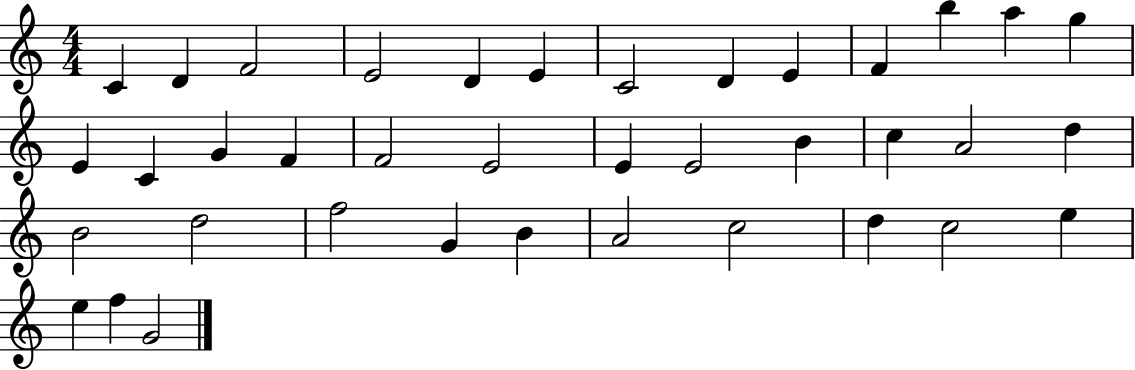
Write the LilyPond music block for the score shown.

{
  \clef treble
  \numericTimeSignature
  \time 4/4
  \key c \major
  c'4 d'4 f'2 | e'2 d'4 e'4 | c'2 d'4 e'4 | f'4 b''4 a''4 g''4 | \break e'4 c'4 g'4 f'4 | f'2 e'2 | e'4 e'2 b'4 | c''4 a'2 d''4 | \break b'2 d''2 | f''2 g'4 b'4 | a'2 c''2 | d''4 c''2 e''4 | \break e''4 f''4 g'2 | \bar "|."
}